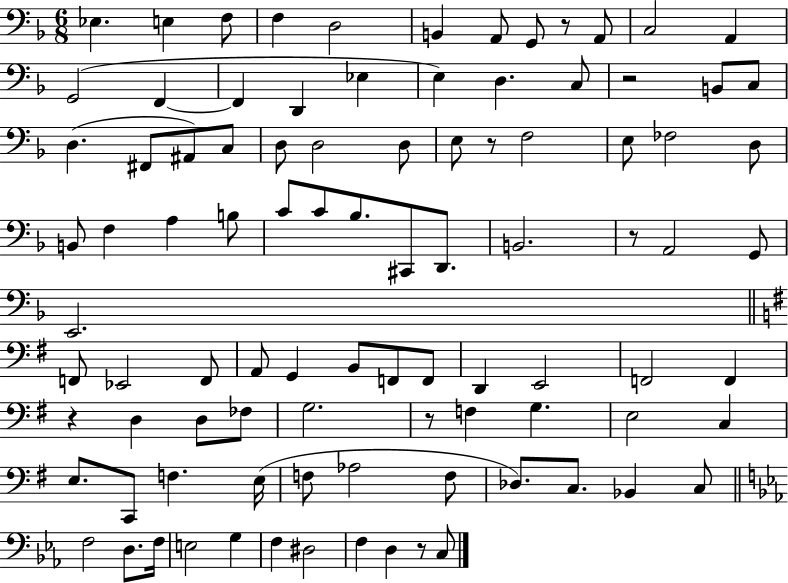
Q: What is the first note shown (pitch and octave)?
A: Eb3